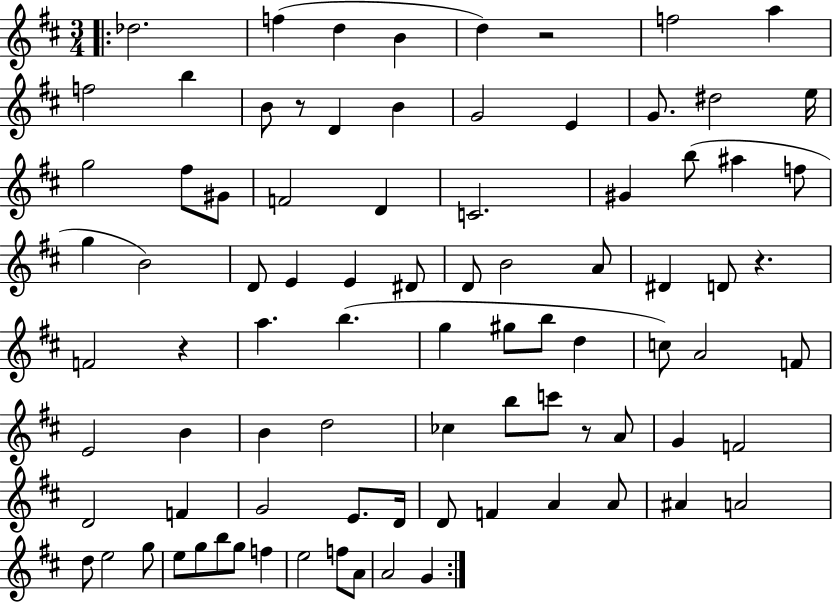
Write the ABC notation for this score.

X:1
T:
M:3/4
L:1/8
K:D
|: _d6 | (=f2 d2 B2 | d2) z4 | =f4 a2 |
=f4 b2 | B z D2 B2 | G4 E2 | G3/2 ^d4 e/2 |
g4 f ^G | =F4 D2 | =C6 | ^G2 (b ^a2 =f |
g2 B4) | D E2 E2 ^D | D B4 A | ^D2 =D z3 |
=F4 z2 | a3 (b3 | g2 ^g b d2 | =c) A4 =F |
E4 B2 | B2 d4 | _c2 b =c' z A | G2 =F4 |
D4 =F2 | G4 E3/2 D/2 | D =F2 A2 A | ^A2 =A4 |
d e4 g | e g b g =f2 | e4 =f A | A4 G2 :|